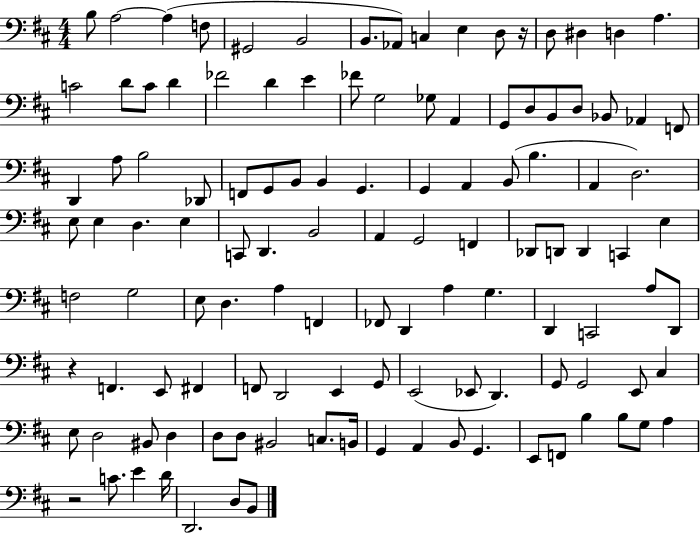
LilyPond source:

{
  \clef bass
  \numericTimeSignature
  \time 4/4
  \key d \major
  b8 a2~ a4( f8 | gis,2 b,2 | b,8. aes,8) c4 e4 d8 r16 | d8 dis4 d4 a4. | \break c'2 d'8 c'8 d'4 | fes'2 d'4 e'4 | fes'8 g2 ges8 a,4 | g,8 d8 b,8 d8 bes,8 aes,4 f,8 | \break d,4 a8 b2 des,8 | f,8 g,8 b,8 b,4 g,4. | g,4 a,4 b,8( b4. | a,4 d2.) | \break e8 e4 d4. e4 | c,8 d,4. b,2 | a,4 g,2 f,4 | des,8 d,8 d,4 c,4 e4 | \break f2 g2 | e8 d4. a4 f,4 | fes,8 d,4 a4 g4. | d,4 c,2 a8 d,8 | \break r4 f,4. e,8 fis,4 | f,8 d,2 e,4 g,8 | e,2( ees,8 d,4.) | g,8 g,2 e,8 cis4 | \break e8 d2 bis,8 d4 | d8 d8 bis,2 c8. b,16 | g,4 a,4 b,8 g,4. | e,8 f,8 b4 b8 g8 a4 | \break r2 c'8. e'4 d'16 | d,2. d8 b,8 | \bar "|."
}